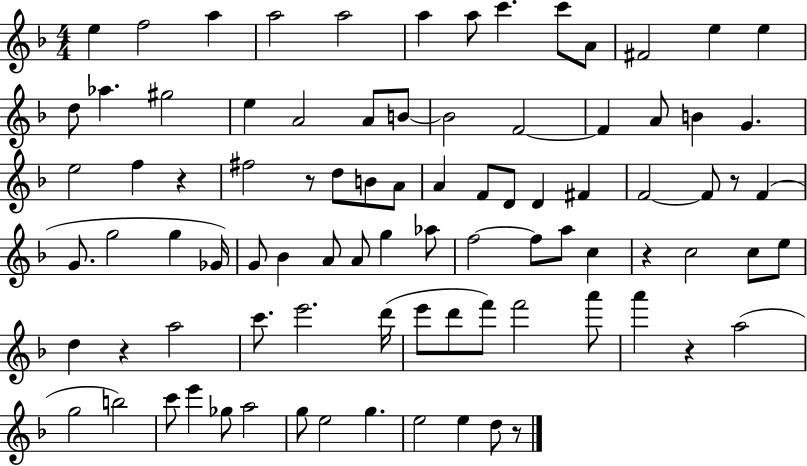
{
  \clef treble
  \numericTimeSignature
  \time 4/4
  \key f \major
  e''4 f''2 a''4 | a''2 a''2 | a''4 a''8 c'''4. c'''8 a'8 | fis'2 e''4 e''4 | \break d''8 aes''4. gis''2 | e''4 a'2 a'8 b'8~ | b'2 f'2~ | f'4 a'8 b'4 g'4. | \break e''2 f''4 r4 | fis''2 r8 d''8 b'8 a'8 | a'4 f'8 d'8 d'4 fis'4 | f'2~ f'8 r8 f'4( | \break g'8. g''2 g''4 ges'16) | g'8 bes'4 a'8 a'8 g''4 aes''8 | f''2~ f''8 a''8 c''4 | r4 c''2 c''8 e''8 | \break d''4 r4 a''2 | c'''8. e'''2. d'''16( | e'''8 d'''8 f'''8) f'''2 a'''8 | a'''4 r4 a''2( | \break g''2 b''2) | c'''8 e'''4 ges''8 a''2 | g''8 e''2 g''4. | e''2 e''4 d''8 r8 | \break \bar "|."
}